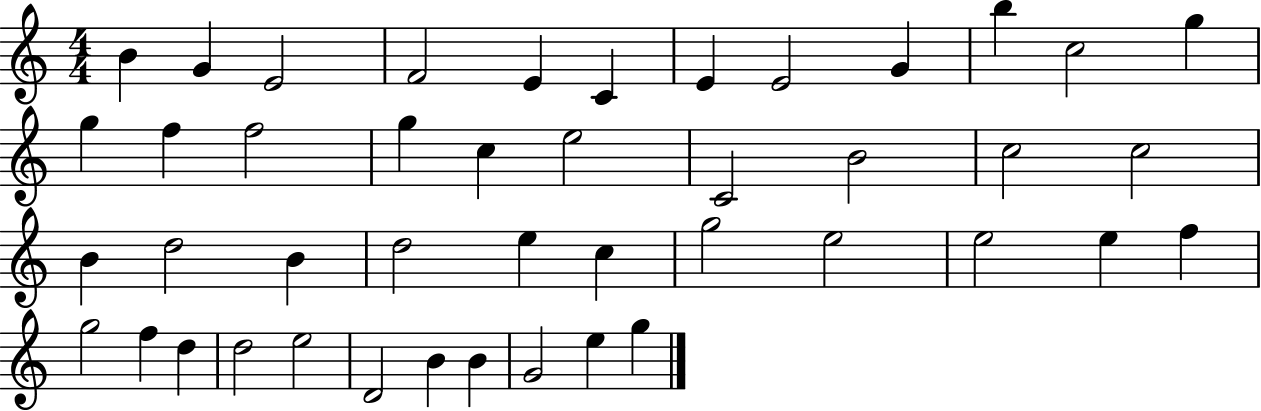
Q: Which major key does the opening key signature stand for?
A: C major